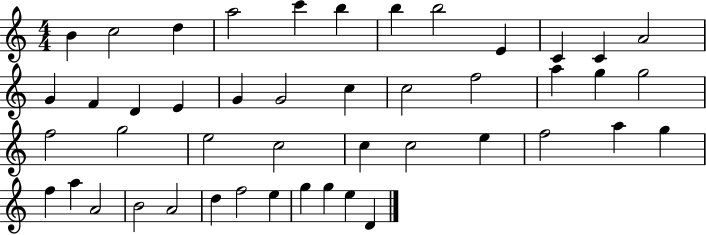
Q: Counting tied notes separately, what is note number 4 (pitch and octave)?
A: A5